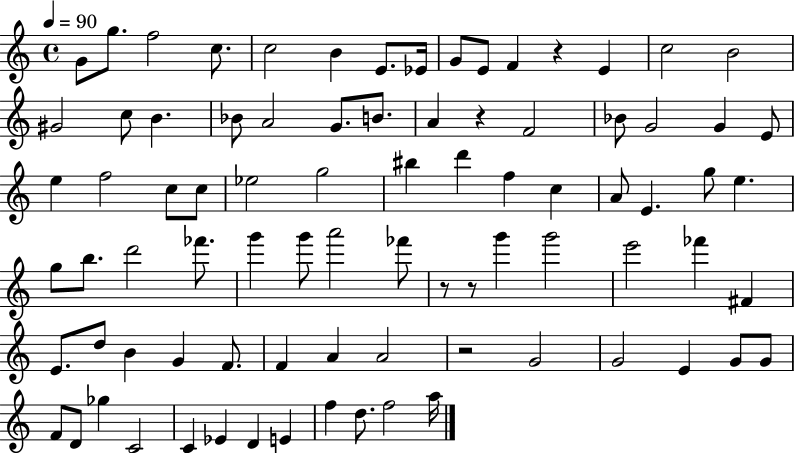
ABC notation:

X:1
T:
M:C
L:1/8
Q:1/4=90
K:C
G g3/2 f4 c3/2 | c4 B2 E3/2 _E/2 | G E F2 z2 E2 | c4 B4 |
^G4 c B3 | _B A4 G3/2 =B3/2 | A2 z2 F4 | _B G4 G2 E |
e2 f4 c c | _e4 g4 | ^b2 d'2 f2 c2 | A E3 g e3 |
g b3/2 d'4 _f'3/2 | g'2 g' a'4 _f' | z z g'2 g'4 | e'4 _f'2 ^F2 |
E3/2 d B2 G2 F3/2 | F2 A2 A4 | z4 G4 | G4 E2 G G |
F D _g2 C4 | C2 _E2 D2 =E2 | f2 d3/2 f4 a/2 |]